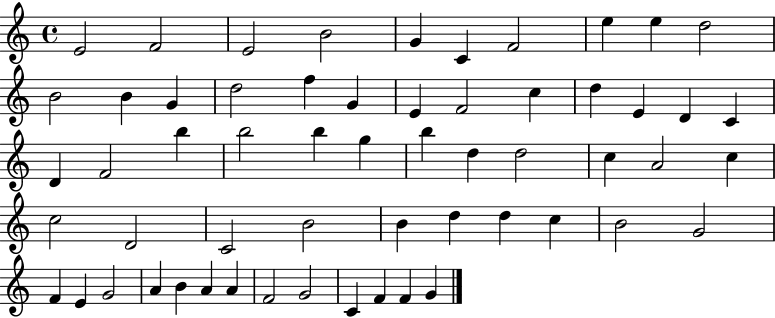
E4/h F4/h E4/h B4/h G4/q C4/q F4/h E5/q E5/q D5/h B4/h B4/q G4/q D5/h F5/q G4/q E4/q F4/h C5/q D5/q E4/q D4/q C4/q D4/q F4/h B5/q B5/h B5/q G5/q B5/q D5/q D5/h C5/q A4/h C5/q C5/h D4/h C4/h B4/h B4/q D5/q D5/q C5/q B4/h G4/h F4/q E4/q G4/h A4/q B4/q A4/q A4/q F4/h G4/h C4/q F4/q F4/q G4/q